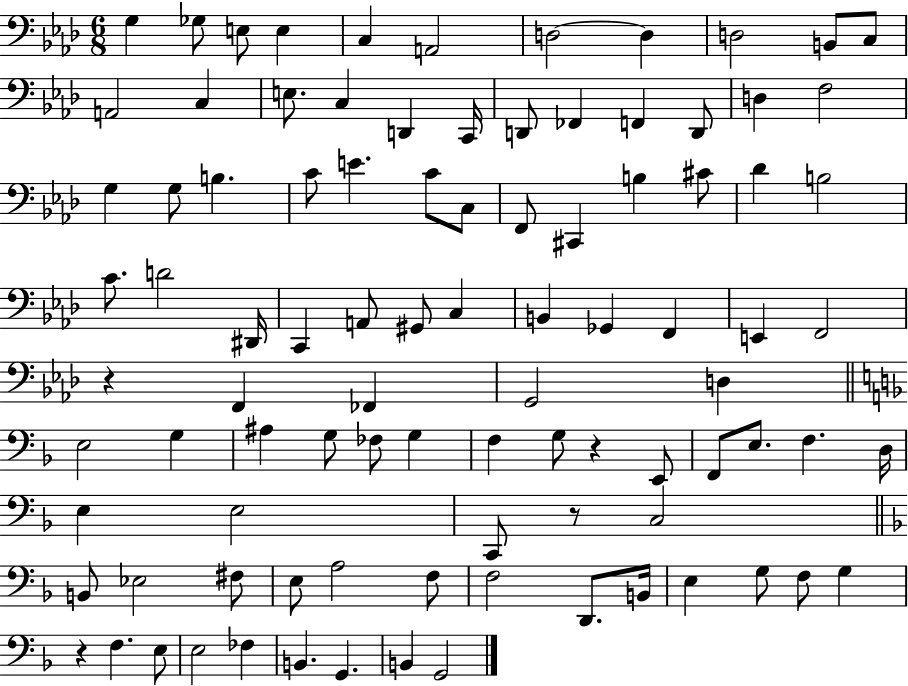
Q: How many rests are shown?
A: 4